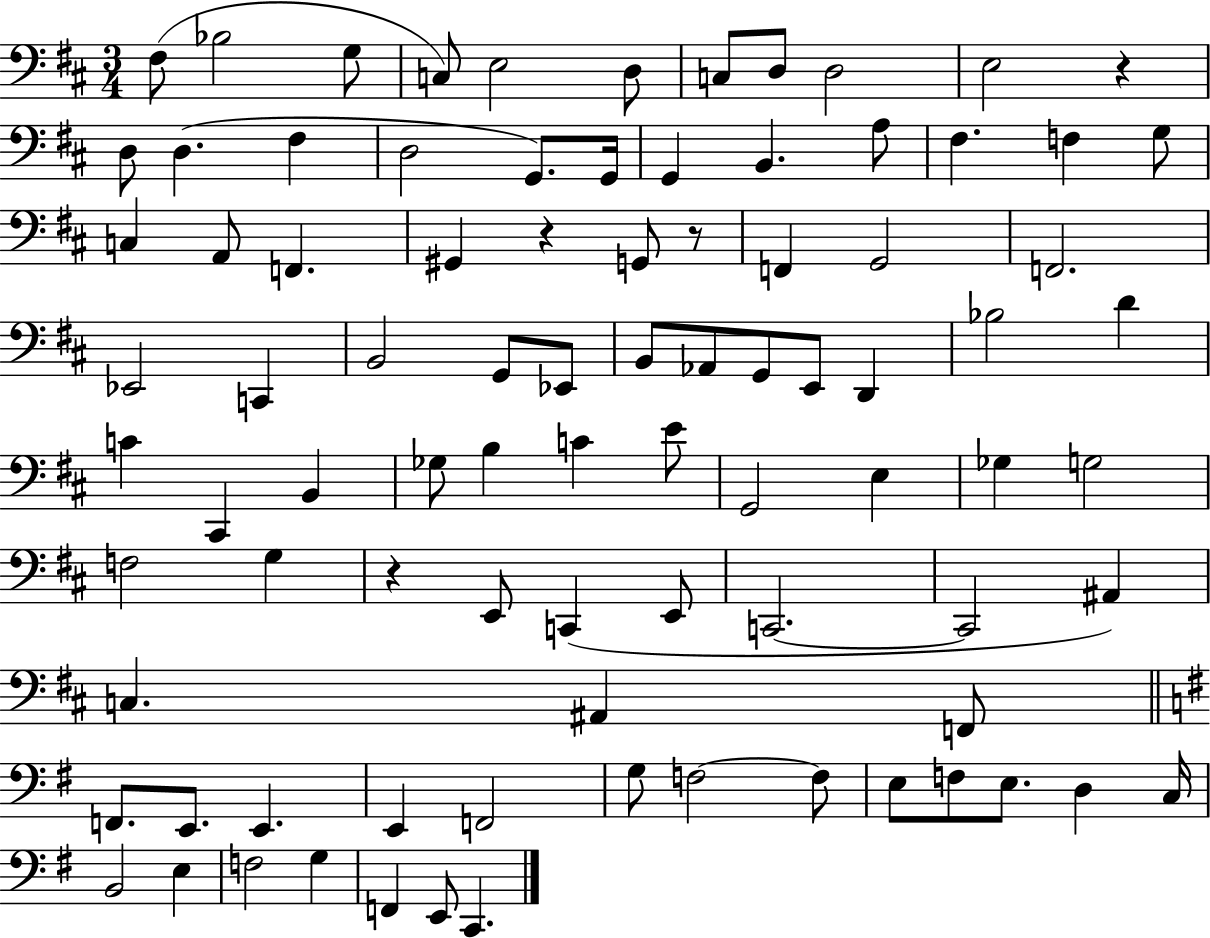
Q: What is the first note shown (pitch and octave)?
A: F#3